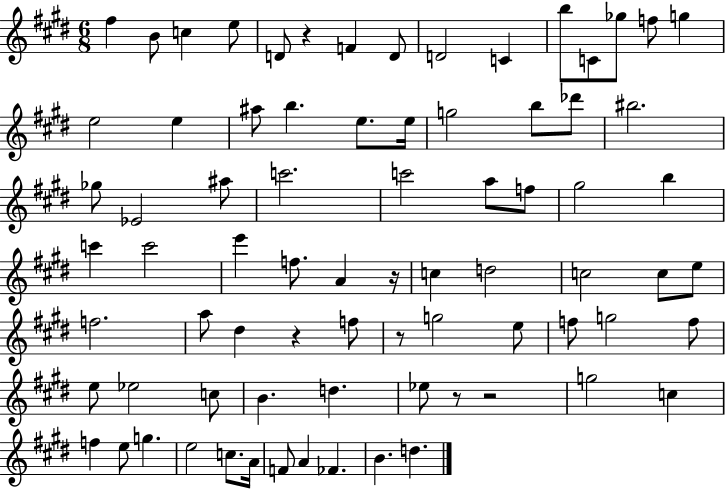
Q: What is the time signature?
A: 6/8